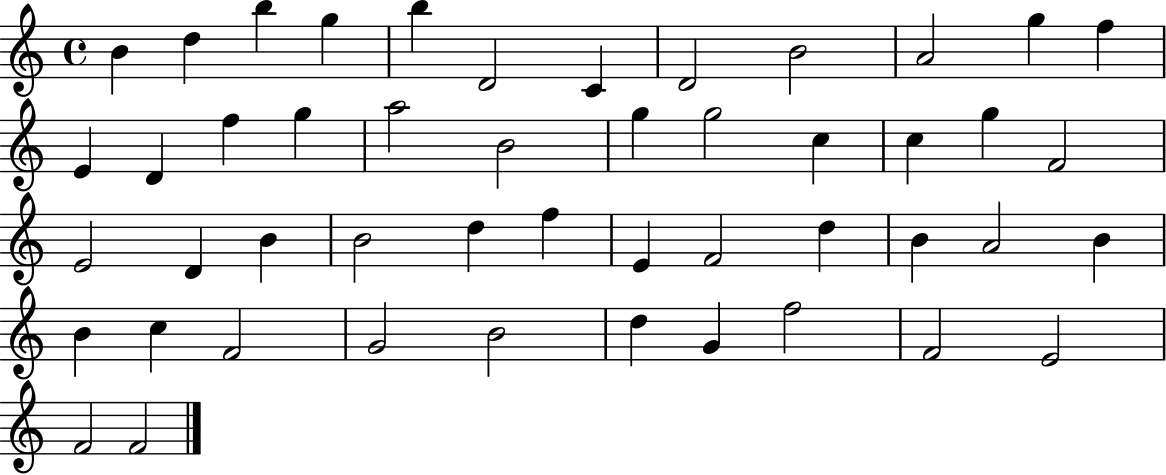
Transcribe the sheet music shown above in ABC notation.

X:1
T:
M:C
L:1/8
K:C
B2 d2 b2 g2 | b2 D4 C2 | D4 B4 | A4 g2 f2 |
E2 D2 f2 g2 | a4 B4 | g2 g4 c2 | c2 g2 F4 |
E4 D2 B2 | B4 d2 f2 | E2 F4 d2 | B2 A4 B2 |
B2 c2 F4 | G4 B4 | d2 G2 f4 | F4 E4 |
F4 F4 |]